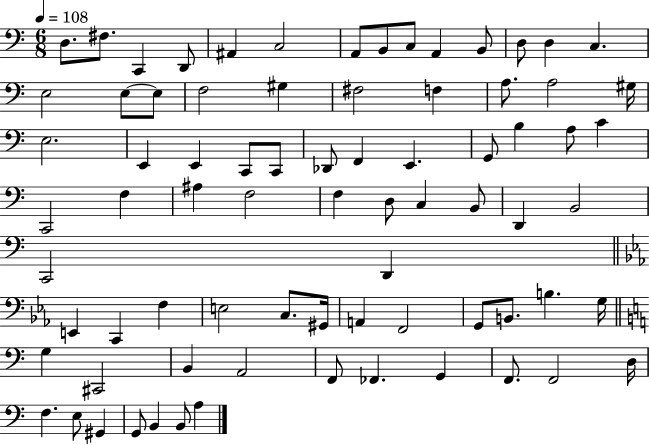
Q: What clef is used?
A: bass